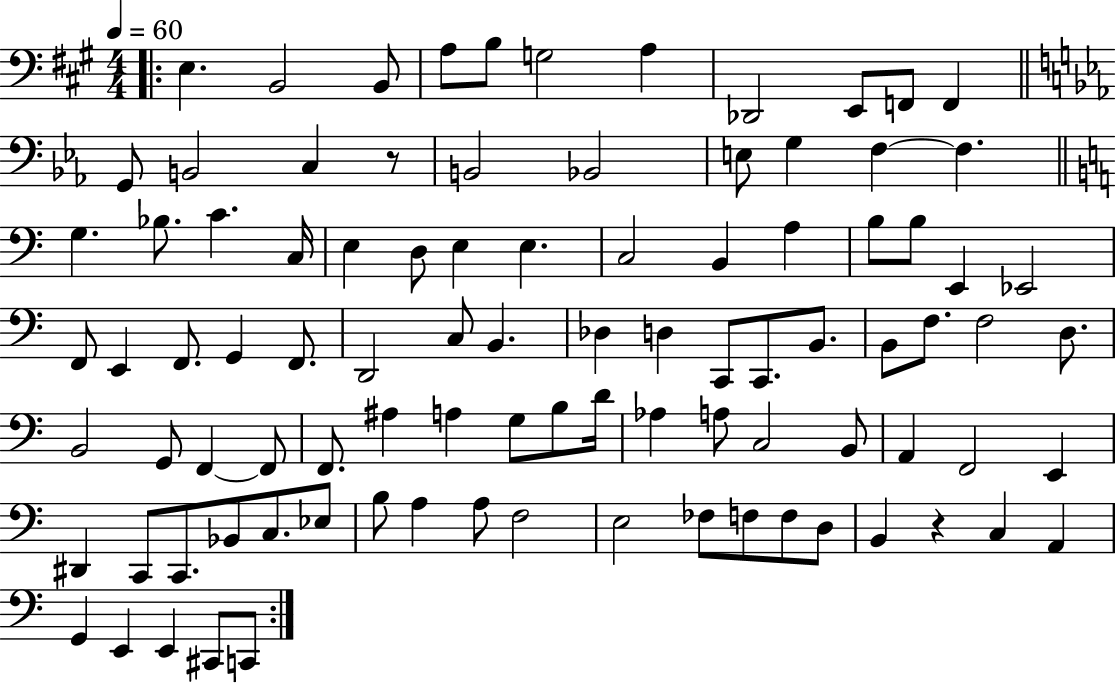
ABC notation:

X:1
T:
M:4/4
L:1/8
Q:1/4=60
K:A clef=bass
|: E,3 B,,4 B,, | A, B, =G,4 A,2 | _D,,4 E,, =F,, =F,,2 ||
K:Eb clef=bass
G,, =B,,4 C,2 z | =B,,4 _B,,4 | =E, G,2 F,2- F,3 ||
K:C clef=bass
G,3 _B,3/2 C3 C,/2 | E,2 D, E,2 E,3 | C,4 B,,2 A,2 | B, B, E,,2 _E,,4 |
F,, E,,2 F,,3/2 G,,2 F,,3/2 | D,,4 C, B,,3 | _D,2 =D,2 C,, C,,3/2 B,,3/2 | B,, F,3/2 F,4 D,3/2 |
B,,4 G,, F,,2- F,, | F,,3/2 ^A,2 =A,2 G, B, D/2 | _A,2 =A, C,4 B,, | A,,2 F,,4 E,,2 |
^D,,2 C,, C,,3/2 _B,, C,3/2 _E, | B, A,2 A, F,4 | E,4 _F, =F, =F, D, | B,,2 z2 C,2 A,,2 |
G,,2 E,,2 E,,2 ^C,, =C,, :|